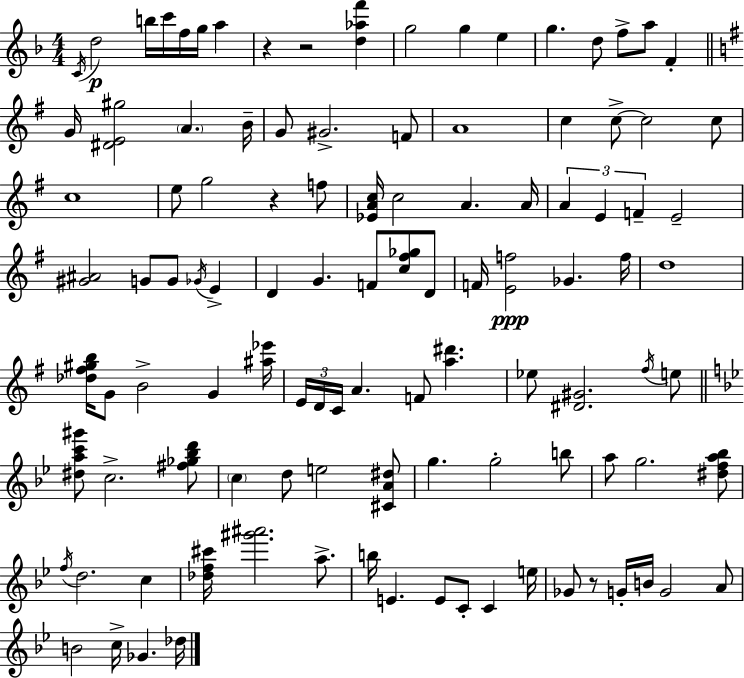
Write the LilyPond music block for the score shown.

{
  \clef treble
  \numericTimeSignature
  \time 4/4
  \key f \major
  \acciaccatura { c'16 }\p d''2 b''16 c'''16 f''16 g''16 a''4 | r4 r2 <d'' aes'' f'''>4 | g''2 g''4 e''4 | g''4. d''8 f''8-> a''8 f'4-. | \break \bar "||" \break \key e \minor g'16 <dis' e' gis''>2 \parenthesize a'4. b'16-- | g'8 gis'2.-> f'8 | a'1 | c''4 c''8->~ c''2 c''8 | \break c''1 | e''8 g''2 r4 f''8 | <ees' a' c''>16 c''2 a'4. a'16 | \tuplet 3/2 { a'4 e'4 f'4-- } e'2-- | \break <gis' ais'>2 g'8 g'8 \acciaccatura { ges'16 } e'4-> | d'4 g'4. f'8 <c'' fis'' ges''>8 d'8 | f'16 <e' f''>2\ppp ges'4. f''16 | d''1 | \break <des'' fis'' gis'' b''>16 g'8 b'2-> g'4 <ais'' ees'''>16 | \tuplet 3/2 { e'16 d'16 c'16 } a'4. f'8 <a'' dis'''>4. | ees''8 <dis' gis'>2. \acciaccatura { fis''16 } e''8 | \bar "||" \break \key bes \major <dis'' a'' c''' gis'''>8 c''2.-> <fis'' ges'' bes'' d'''>8 | \parenthesize c''4 d''8 e''2 <cis' a' dis''>8 | g''4. g''2-. b''8 | a''8 g''2. <dis'' f'' a'' bes''>8 | \break \acciaccatura { f''16 } d''2. c''4 | <des'' f'' cis'''>16 <gis''' ais'''>2. a''8.-> | b''16 e'4. e'8 c'8-. c'4 e''16 | ges'8 r8 g'16-. b'16 g'2 a'8 | \break b'2 c''16-> ges'4. des''16 | \bar "|."
}